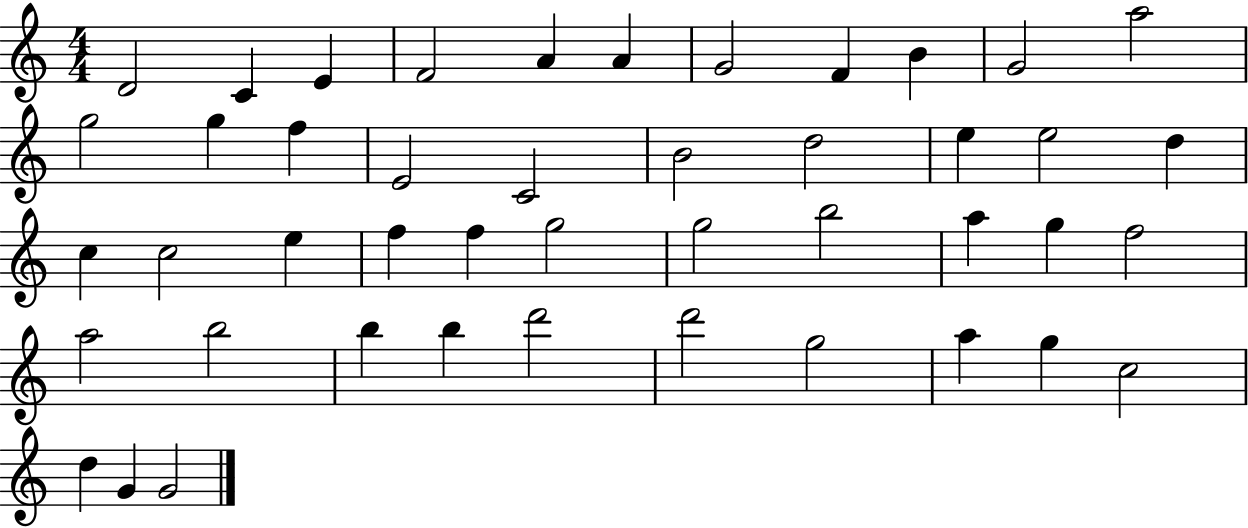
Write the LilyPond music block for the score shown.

{
  \clef treble
  \numericTimeSignature
  \time 4/4
  \key c \major
  d'2 c'4 e'4 | f'2 a'4 a'4 | g'2 f'4 b'4 | g'2 a''2 | \break g''2 g''4 f''4 | e'2 c'2 | b'2 d''2 | e''4 e''2 d''4 | \break c''4 c''2 e''4 | f''4 f''4 g''2 | g''2 b''2 | a''4 g''4 f''2 | \break a''2 b''2 | b''4 b''4 d'''2 | d'''2 g''2 | a''4 g''4 c''2 | \break d''4 g'4 g'2 | \bar "|."
}